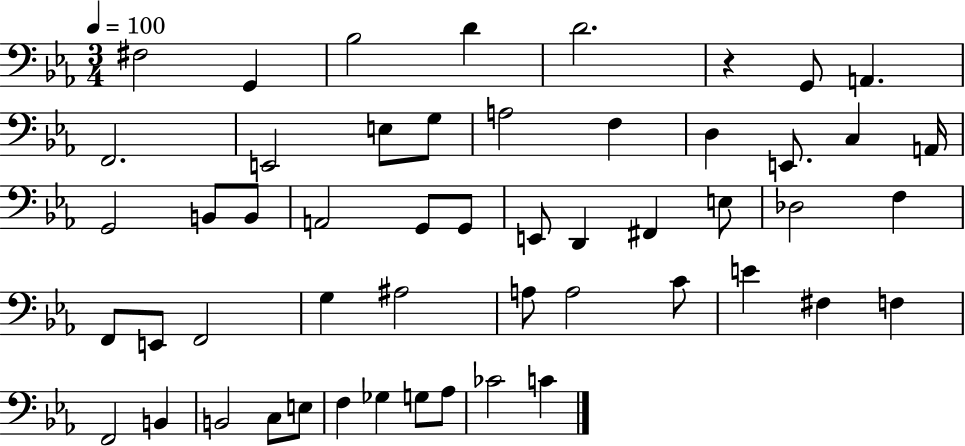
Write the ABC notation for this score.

X:1
T:
M:3/4
L:1/8
Q:1/4=100
K:Eb clef=bass
^F,4 G,,2 | B,4 D2 | D6 | z2 G,, =A,,3 |
F,,6 | =E,,4 =E, G, | =A,4 F,2 | D,2 =E,,3/2 C,2 =A,,/2 |
G,,4 =B,, =B,, | =A,,4 G,, G,, | =E,, D,,2 ^F,,2 =E, | _D,4 F,2 |
F,, =E,, F,,4 | G,2 ^A,4 | =A, =A,4 C | =E2 ^F,2 =F,2 |
F,,4 =B,,2 | =B,,4 C, =E, | F,2 _G,2 =G, A, | _C4 =C2 |]